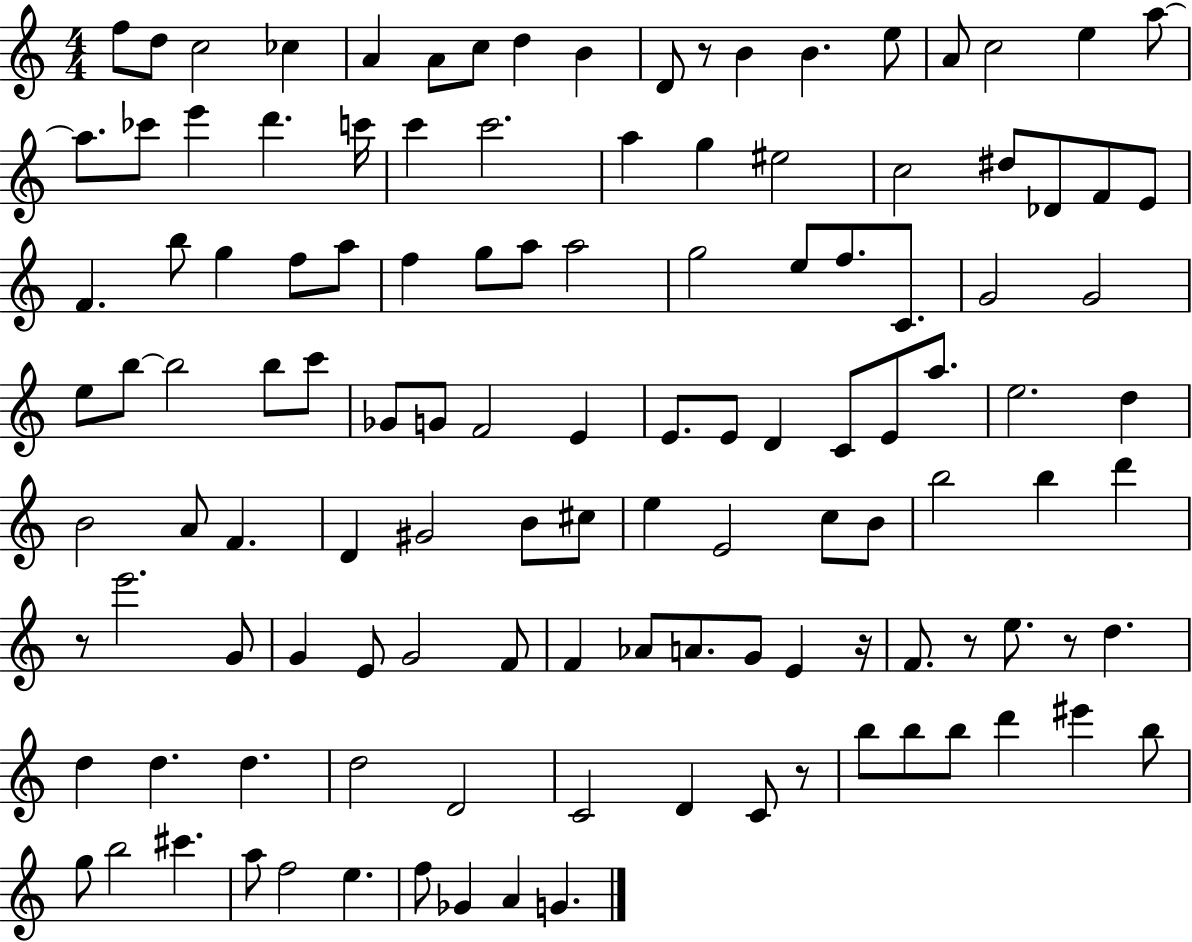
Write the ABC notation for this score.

X:1
T:
M:4/4
L:1/8
K:C
f d c4 _c2 | A2 A c d2 B2 | D z B2 B3 e | A c4 e2 a- |
a3/2 _c' e'2 d'3 =c'/2 | c'2 c'6 | a2 g2 ^e4 | c4 ^d _D F E |
F3 b g2 f a | f2 g a a4 | g4 e f3/2 C3/2 | G4 G4 |
e b- b4 b c' | _G =G F4 E2 | E3/2 E D2 C E a3/2 | e6 d2 |
B4 A F3 | D2 ^G4 B ^c | e2 E4 c B | b4 b2 d'2 |
z e'6 G | G2 E G4 F | F2 _A =A3/2 G E2 z/2 | F3/2 z e3/2 z d3 |
d2 d3 d3 | d4 D4 | C4 D2 C z | b b b d'2 ^e'2 b |
g b4 ^c'3 | a f4 e3 | f _G2 A2 =G3 |]